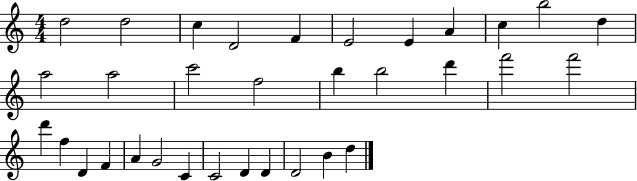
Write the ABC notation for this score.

X:1
T:
M:4/4
L:1/8
K:C
d4 d4 | c2 D4 F2 | E4 E2 A2 | c2 b4 d2 |
a4 a4 | c'4 f4 | b2 b4 d'2 | f'4 f'4 |
d'2 f2 D2 F2 | A2 G4 C2 | C4 D2 D2 | D4 B2 d2 |]